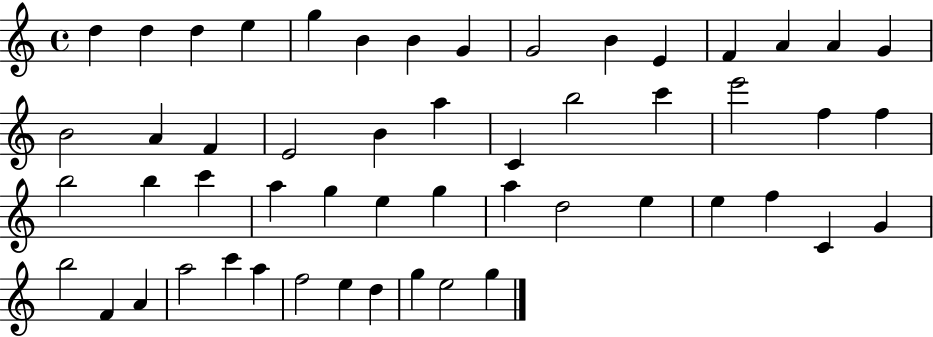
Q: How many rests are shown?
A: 0